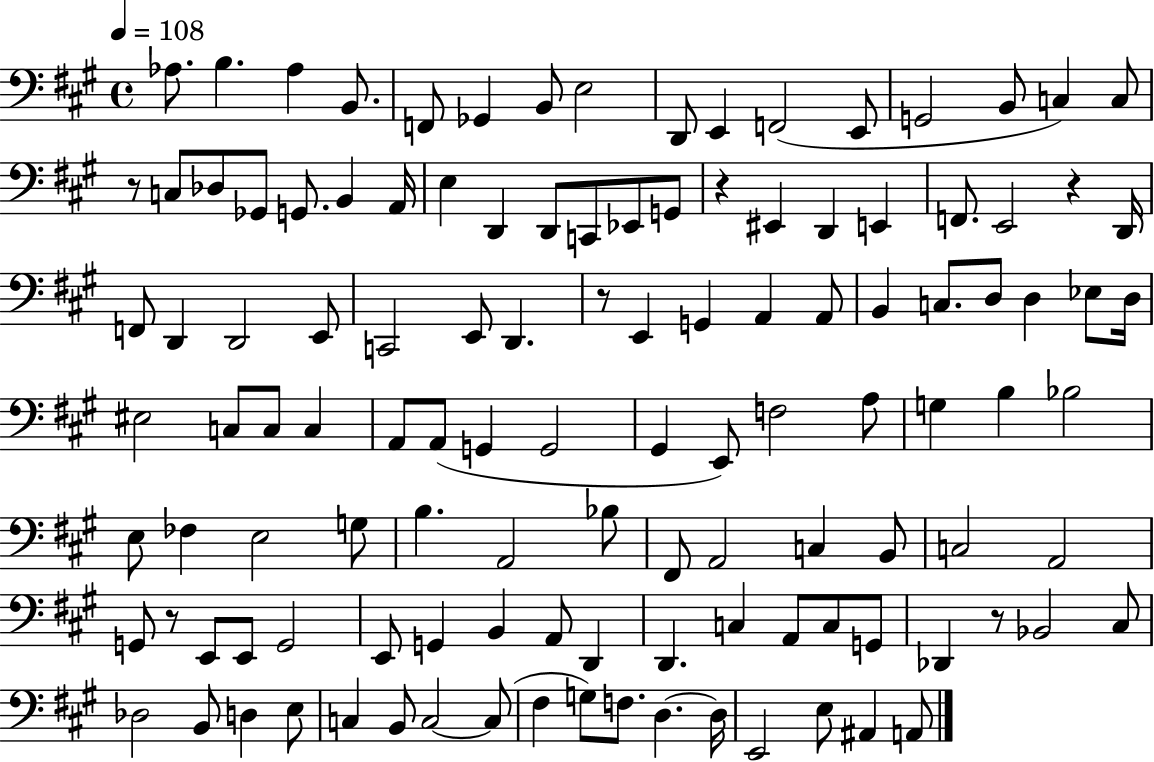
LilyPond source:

{
  \clef bass
  \time 4/4
  \defaultTimeSignature
  \key a \major
  \tempo 4 = 108
  aes8. b4. aes4 b,8. | f,8 ges,4 b,8 e2 | d,8 e,4 f,2( e,8 | g,2 b,8 c4) c8 | \break r8 c8 des8 ges,8 g,8. b,4 a,16 | e4 d,4 d,8 c,8 ees,8 g,8 | r4 eis,4 d,4 e,4 | f,8. e,2 r4 d,16 | \break f,8 d,4 d,2 e,8 | c,2 e,8 d,4. | r8 e,4 g,4 a,4 a,8 | b,4 c8. d8 d4 ees8 d16 | \break eis2 c8 c8 c4 | a,8 a,8( g,4 g,2 | gis,4 e,8) f2 a8 | g4 b4 bes2 | \break e8 fes4 e2 g8 | b4. a,2 bes8 | fis,8 a,2 c4 b,8 | c2 a,2 | \break g,8 r8 e,8 e,8 g,2 | e,8 g,4 b,4 a,8 d,4 | d,4. c4 a,8 c8 g,8 | des,4 r8 bes,2 cis8 | \break des2 b,8 d4 e8 | c4 b,8 c2~ c8( | fis4 g8) f8. d4.~ d16 | e,2 e8 ais,4 a,8 | \break \bar "|."
}